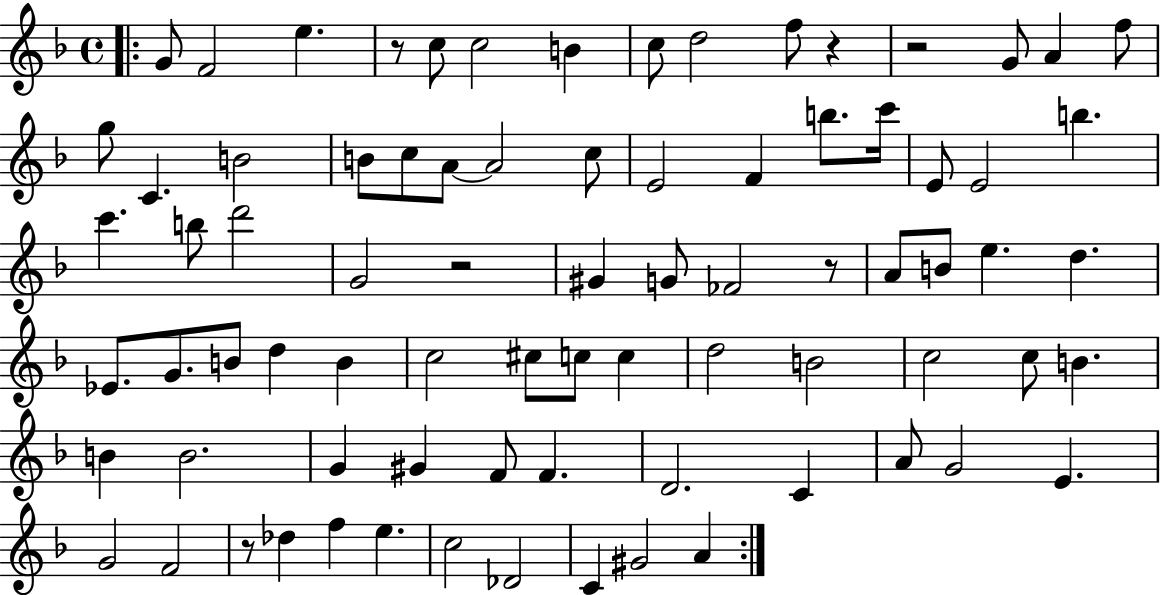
G4/e F4/h E5/q. R/e C5/e C5/h B4/q C5/e D5/h F5/e R/q R/h G4/e A4/q F5/e G5/e C4/q. B4/h B4/e C5/e A4/e A4/h C5/e E4/h F4/q B5/e. C6/s E4/e E4/h B5/q. C6/q. B5/e D6/h G4/h R/h G#4/q G4/e Fb4/h R/e A4/e B4/e E5/q. D5/q. Eb4/e. G4/e. B4/e D5/q B4/q C5/h C#5/e C5/e C5/q D5/h B4/h C5/h C5/e B4/q. B4/q B4/h. G4/q G#4/q F4/e F4/q. D4/h. C4/q A4/e G4/h E4/q. G4/h F4/h R/e Db5/q F5/q E5/q. C5/h Db4/h C4/q G#4/h A4/q